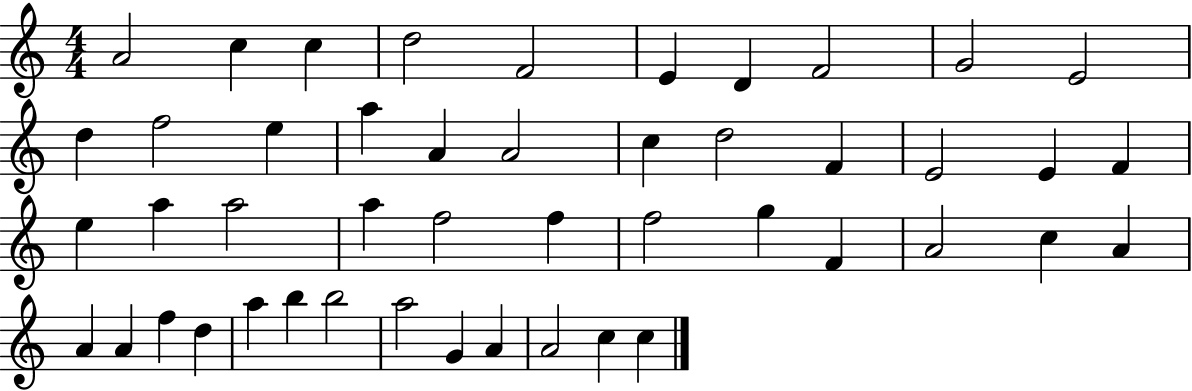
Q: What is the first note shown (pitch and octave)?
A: A4